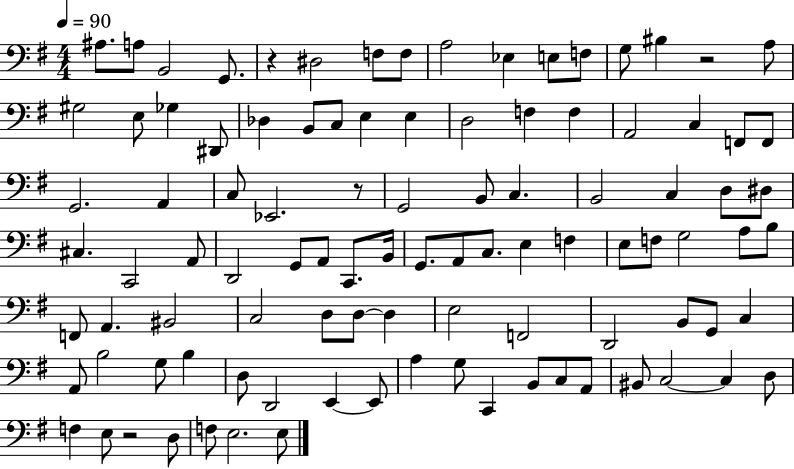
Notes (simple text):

A#3/e. A3/e B2/h G2/e. R/q D#3/h F3/e F3/e A3/h Eb3/q E3/e F3/e G3/e B#3/q R/h A3/e G#3/h E3/e Gb3/q D#2/e Db3/q B2/e C3/e E3/q E3/q D3/h F3/q F3/q A2/h C3/q F2/e F2/e G2/h. A2/q C3/e Eb2/h. R/e G2/h B2/e C3/q. B2/h C3/q D3/e D#3/e C#3/q. C2/h A2/e D2/h G2/e A2/e C2/e. B2/s G2/e. A2/e C3/e. E3/q F3/q E3/e F3/e G3/h A3/e B3/e F2/e A2/q. B#2/h C3/h D3/e D3/e D3/q E3/h F2/h D2/h B2/e G2/e C3/q A2/e B3/h G3/e B3/q D3/e D2/h E2/q E2/e A3/q G3/e C2/q B2/e C3/e A2/e B#2/e C3/h C3/q D3/e F3/q E3/e R/h D3/e F3/e E3/h. E3/e